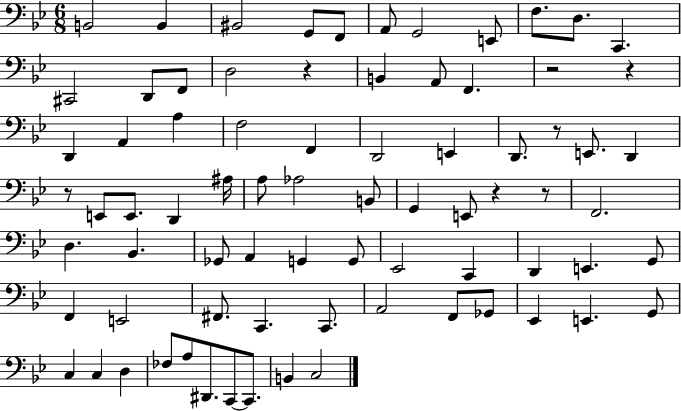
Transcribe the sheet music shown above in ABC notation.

X:1
T:
M:6/8
L:1/8
K:Bb clef=bass
=B,,4 =B,,2 | ^B,,4 G,, F,, | A,, G,,4 =E,, | F,3/2 D,3/2 C,,3 |
^C,,4 D,, F,, | D,4 z2 | =B,,2 A,, F,,3 | z4 z2 |
D,,2 A,,2 A,2 | F,4 F,,2 | D,,4 =E,,2 | D,,3/2 z =E,,3/2 D,,2 |
z =E,, =E,,3/2 D,,2 ^A,/2 | A, _A,4 =B,, | G,,2 =E,, z2 z | F,,6 |
D,3 B,,3 | _G,, A,,2 =G,,2 =G,, | E,,4 C,,2 | D,,2 =E,,3 G,, |
F,,2 =E,,4 | ^F,,3/2 C,,3 C,,3/2 | A,,4 F,, _G,, | E,,2 =E,,3 G,, |
C,2 C,2 D,2 | _F, A, ^D,,3/2 C,,- C,,3/2 | =B,,2 C,4 |]